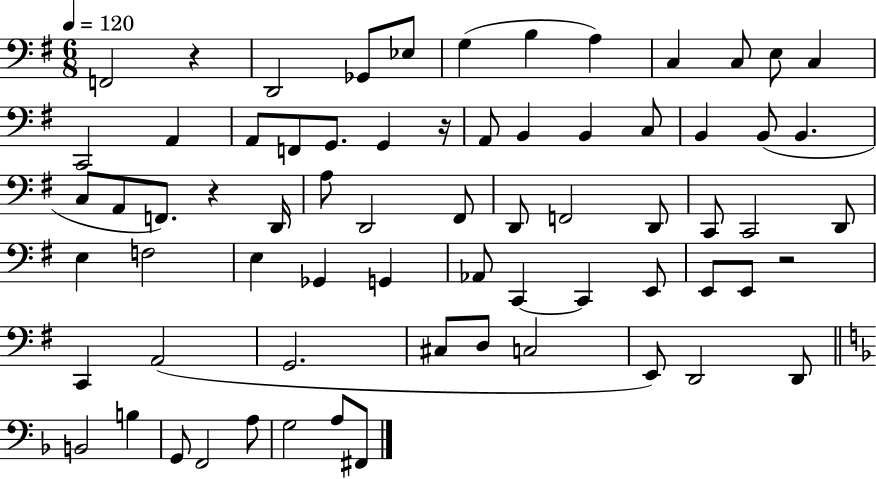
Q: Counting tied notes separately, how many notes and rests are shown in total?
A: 69